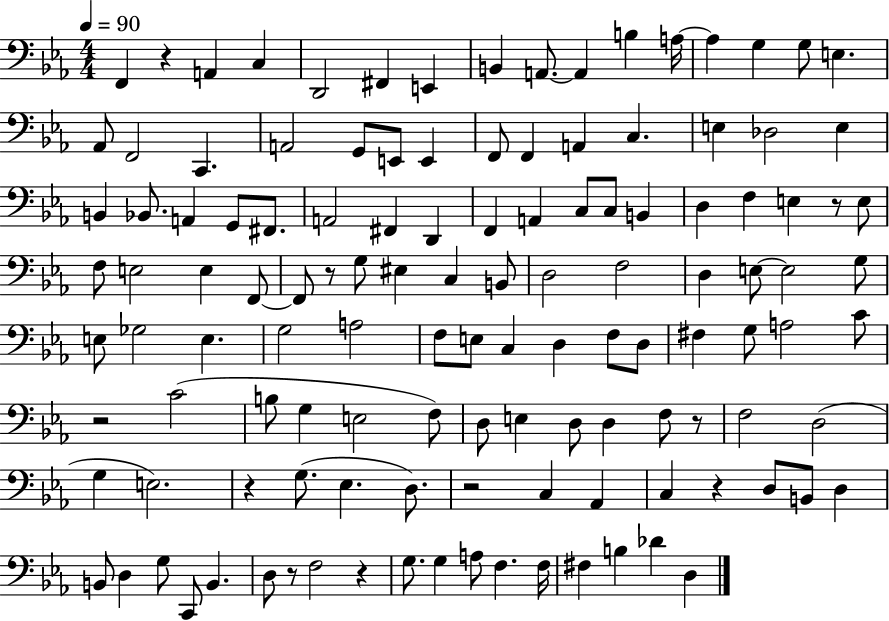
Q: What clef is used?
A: bass